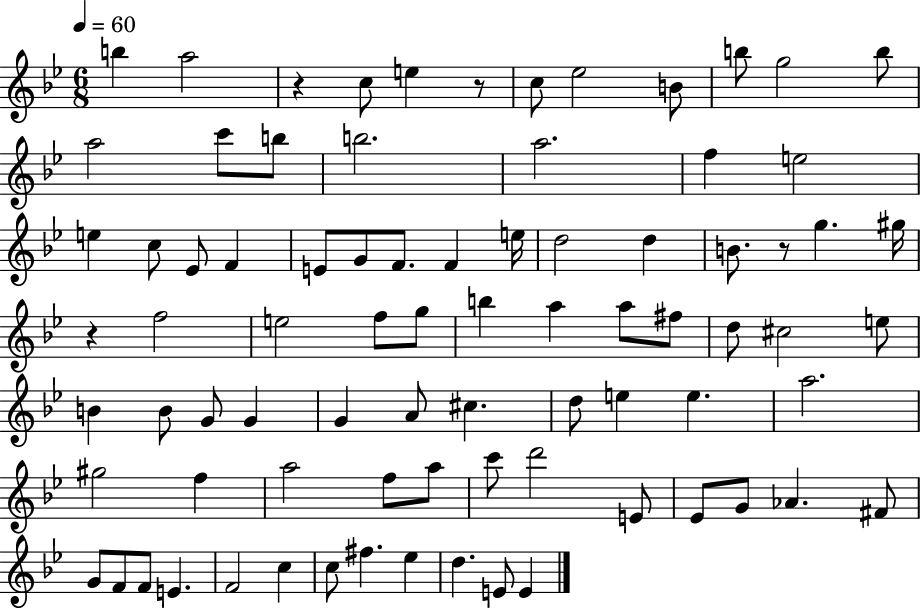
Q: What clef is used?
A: treble